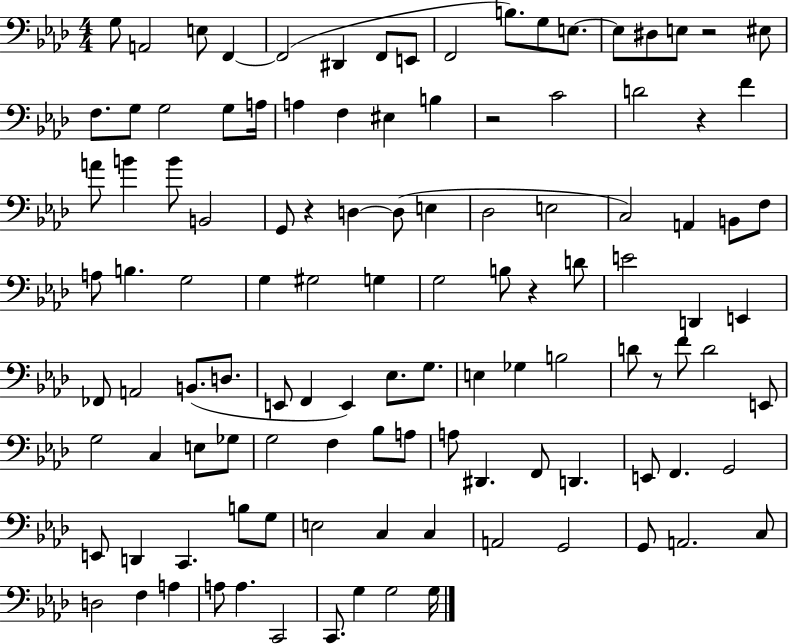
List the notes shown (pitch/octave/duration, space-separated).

G3/e A2/h E3/e F2/q F2/h D#2/q F2/e E2/e F2/h B3/e. G3/e E3/e. E3/e D#3/e E3/e R/h E#3/e F3/e. G3/e G3/h G3/e A3/s A3/q F3/q E#3/q B3/q R/h C4/h D4/h R/q F4/q A4/e B4/q B4/e B2/h G2/e R/q D3/q D3/e E3/q Db3/h E3/h C3/h A2/q B2/e F3/e A3/e B3/q. G3/h G3/q G#3/h G3/q G3/h B3/e R/q D4/e E4/h D2/q E2/q Fb2/e A2/h B2/e. D3/e. E2/e F2/q E2/q Eb3/e. G3/e. E3/q Gb3/q B3/h D4/e R/e F4/e D4/h E2/e G3/h C3/q E3/e Gb3/e G3/h F3/q Bb3/e A3/e A3/e D#2/q. F2/e D2/q. E2/e F2/q. G2/h E2/e D2/q C2/q. B3/e G3/e E3/h C3/q C3/q A2/h G2/h G2/e A2/h. C3/e D3/h F3/q A3/q A3/e A3/q. C2/h C2/e. G3/q G3/h G3/s